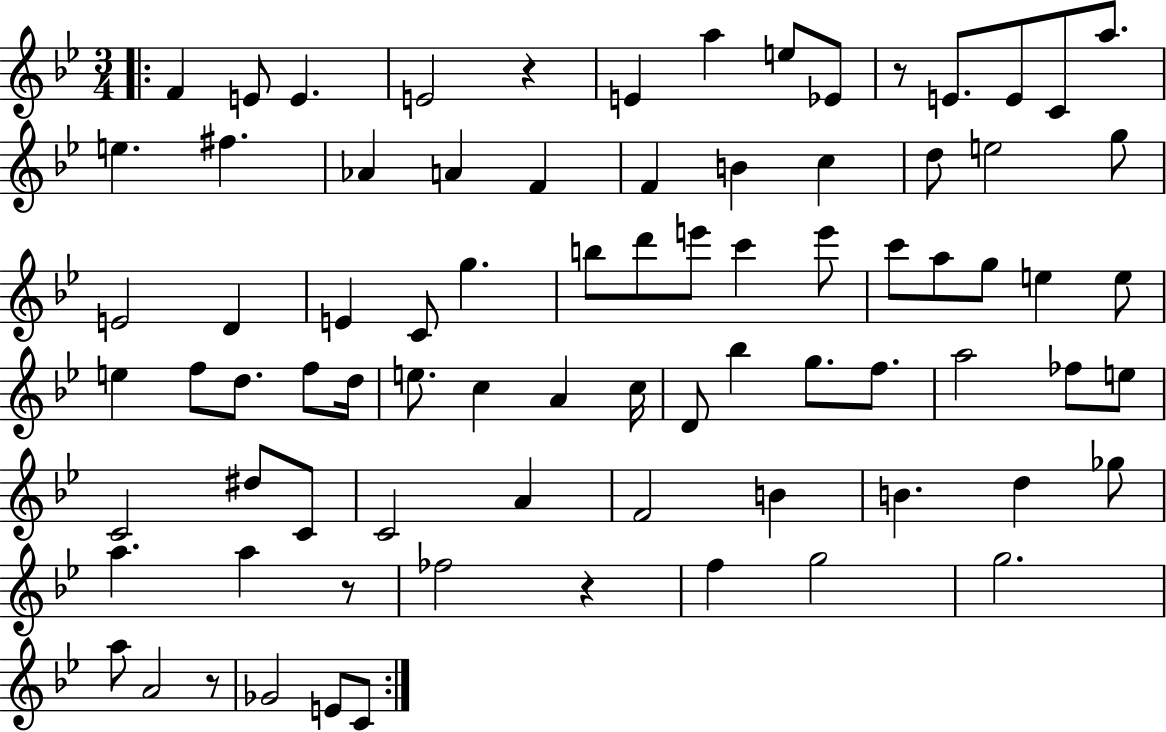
F4/q E4/e E4/q. E4/h R/q E4/q A5/q E5/e Eb4/e R/e E4/e. E4/e C4/e A5/e. E5/q. F#5/q. Ab4/q A4/q F4/q F4/q B4/q C5/q D5/e E5/h G5/e E4/h D4/q E4/q C4/e G5/q. B5/e D6/e E6/e C6/q E6/e C6/e A5/e G5/e E5/q E5/e E5/q F5/e D5/e. F5/e D5/s E5/e. C5/q A4/q C5/s D4/e Bb5/q G5/e. F5/e. A5/h Fb5/e E5/e C4/h D#5/e C4/e C4/h A4/q F4/h B4/q B4/q. D5/q Gb5/e A5/q. A5/q R/e Fb5/h R/q F5/q G5/h G5/h. A5/e A4/h R/e Gb4/h E4/e C4/e